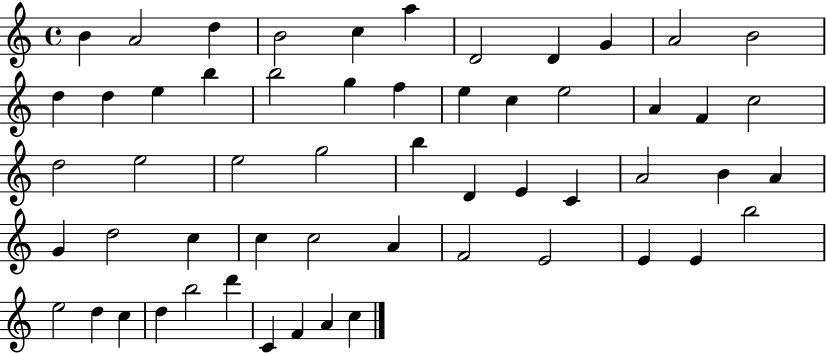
{
  \clef treble
  \time 4/4
  \defaultTimeSignature
  \key c \major
  b'4 a'2 d''4 | b'2 c''4 a''4 | d'2 d'4 g'4 | a'2 b'2 | \break d''4 d''4 e''4 b''4 | b''2 g''4 f''4 | e''4 c''4 e''2 | a'4 f'4 c''2 | \break d''2 e''2 | e''2 g''2 | b''4 d'4 e'4 c'4 | a'2 b'4 a'4 | \break g'4 d''2 c''4 | c''4 c''2 a'4 | f'2 e'2 | e'4 e'4 b''2 | \break e''2 d''4 c''4 | d''4 b''2 d'''4 | c'4 f'4 a'4 c''4 | \bar "|."
}